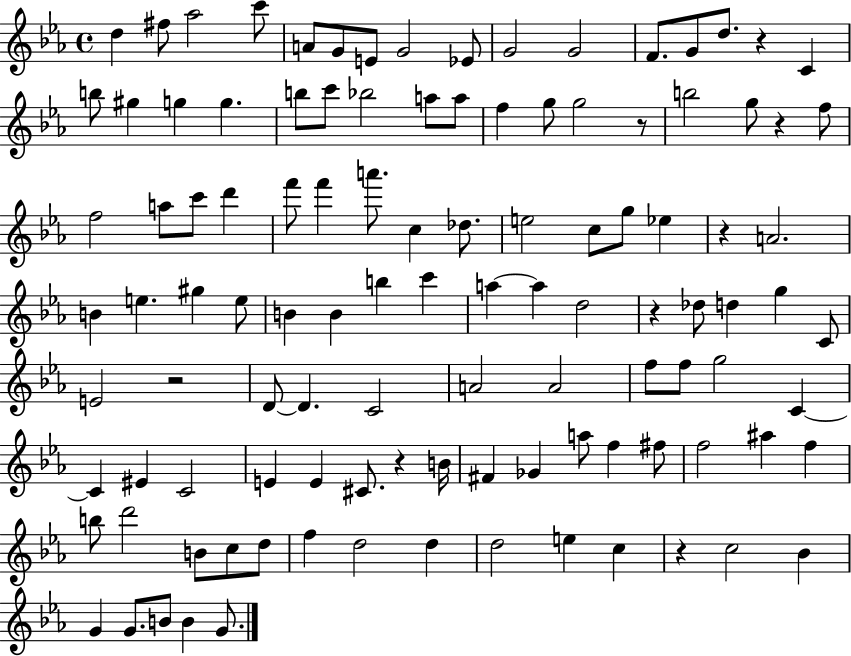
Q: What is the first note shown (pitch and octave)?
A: D5